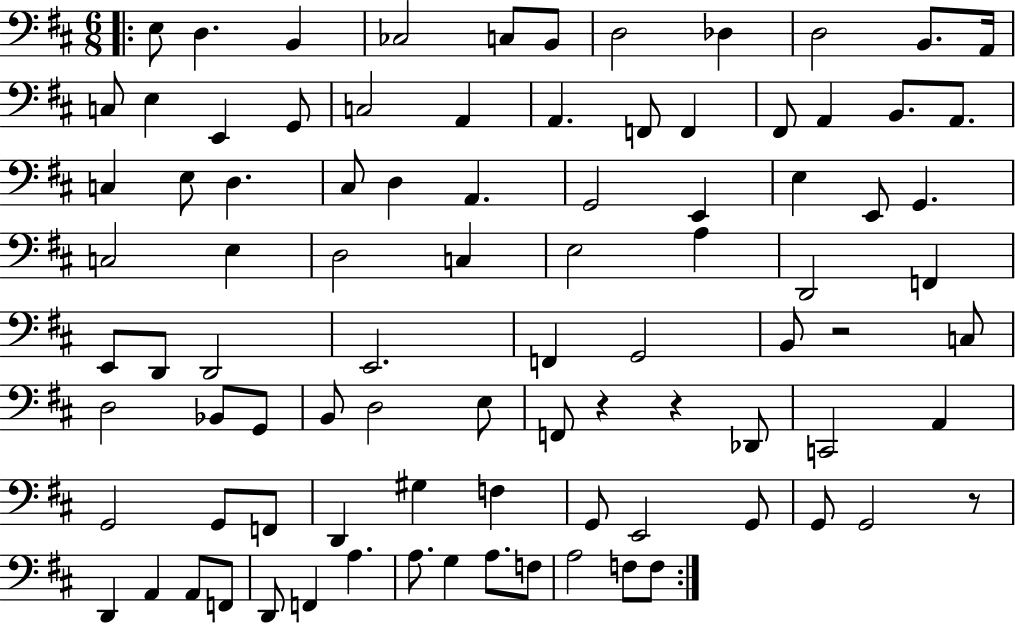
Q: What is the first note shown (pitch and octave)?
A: E3